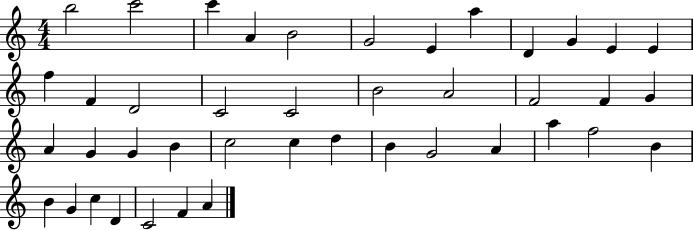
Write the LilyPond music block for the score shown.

{
  \clef treble
  \numericTimeSignature
  \time 4/4
  \key c \major
  b''2 c'''2 | c'''4 a'4 b'2 | g'2 e'4 a''4 | d'4 g'4 e'4 e'4 | \break f''4 f'4 d'2 | c'2 c'2 | b'2 a'2 | f'2 f'4 g'4 | \break a'4 g'4 g'4 b'4 | c''2 c''4 d''4 | b'4 g'2 a'4 | a''4 f''2 b'4 | \break b'4 g'4 c''4 d'4 | c'2 f'4 a'4 | \bar "|."
}